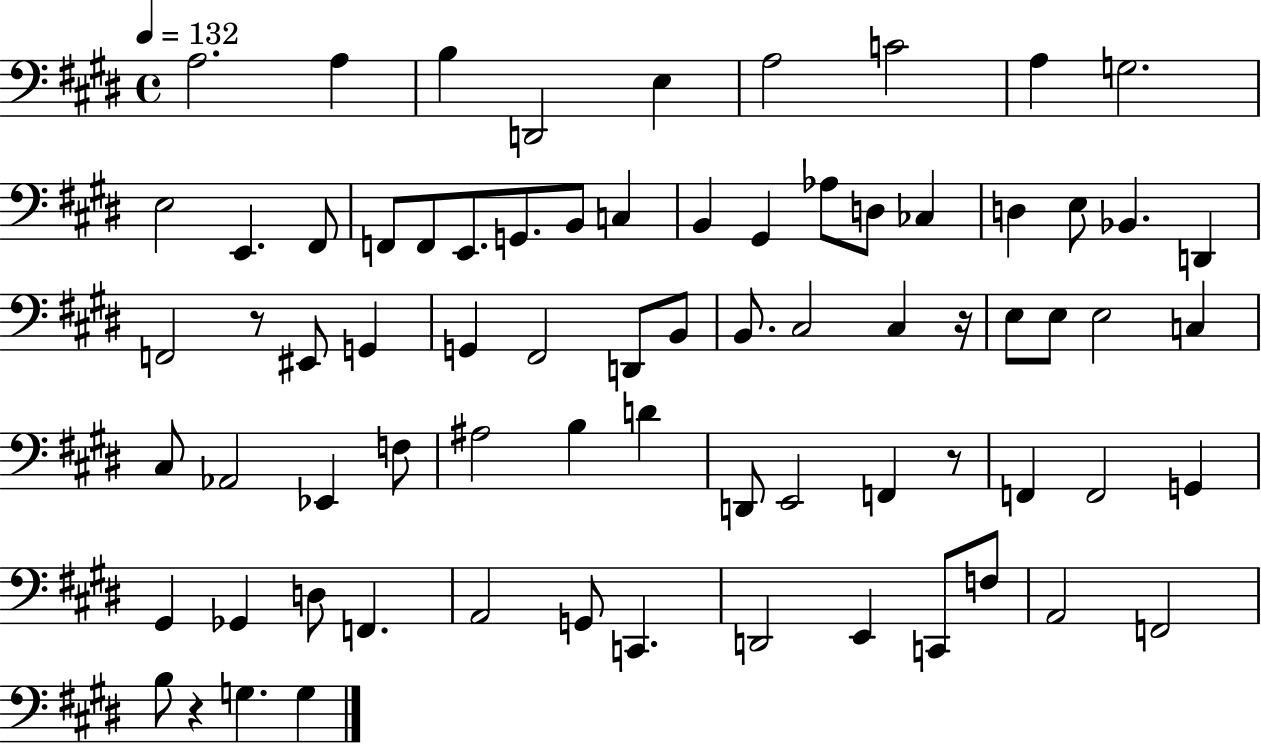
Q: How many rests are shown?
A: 4